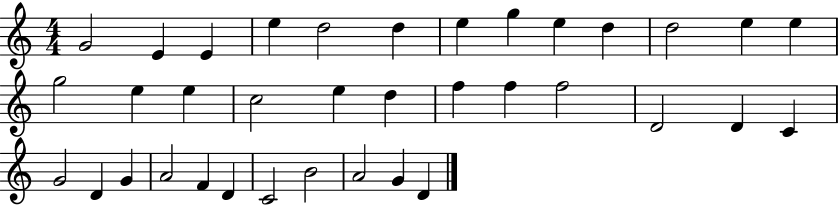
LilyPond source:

{
  \clef treble
  \numericTimeSignature
  \time 4/4
  \key c \major
  g'2 e'4 e'4 | e''4 d''2 d''4 | e''4 g''4 e''4 d''4 | d''2 e''4 e''4 | \break g''2 e''4 e''4 | c''2 e''4 d''4 | f''4 f''4 f''2 | d'2 d'4 c'4 | \break g'2 d'4 g'4 | a'2 f'4 d'4 | c'2 b'2 | a'2 g'4 d'4 | \break \bar "|."
}